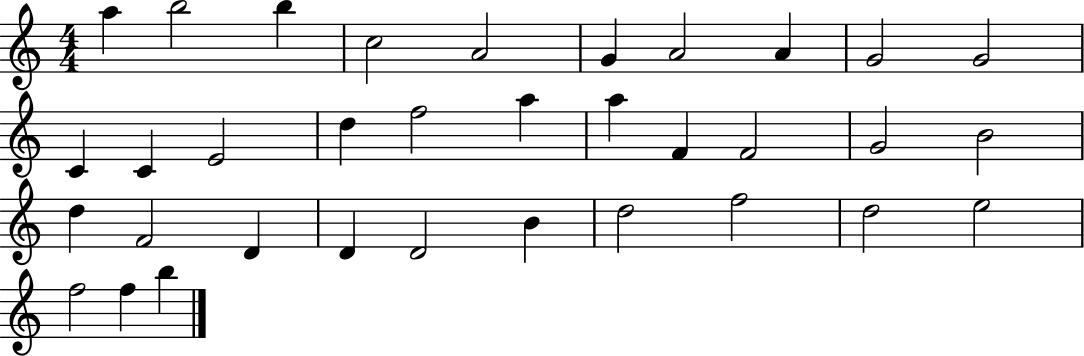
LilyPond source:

{
  \clef treble
  \numericTimeSignature
  \time 4/4
  \key c \major
  a''4 b''2 b''4 | c''2 a'2 | g'4 a'2 a'4 | g'2 g'2 | \break c'4 c'4 e'2 | d''4 f''2 a''4 | a''4 f'4 f'2 | g'2 b'2 | \break d''4 f'2 d'4 | d'4 d'2 b'4 | d''2 f''2 | d''2 e''2 | \break f''2 f''4 b''4 | \bar "|."
}